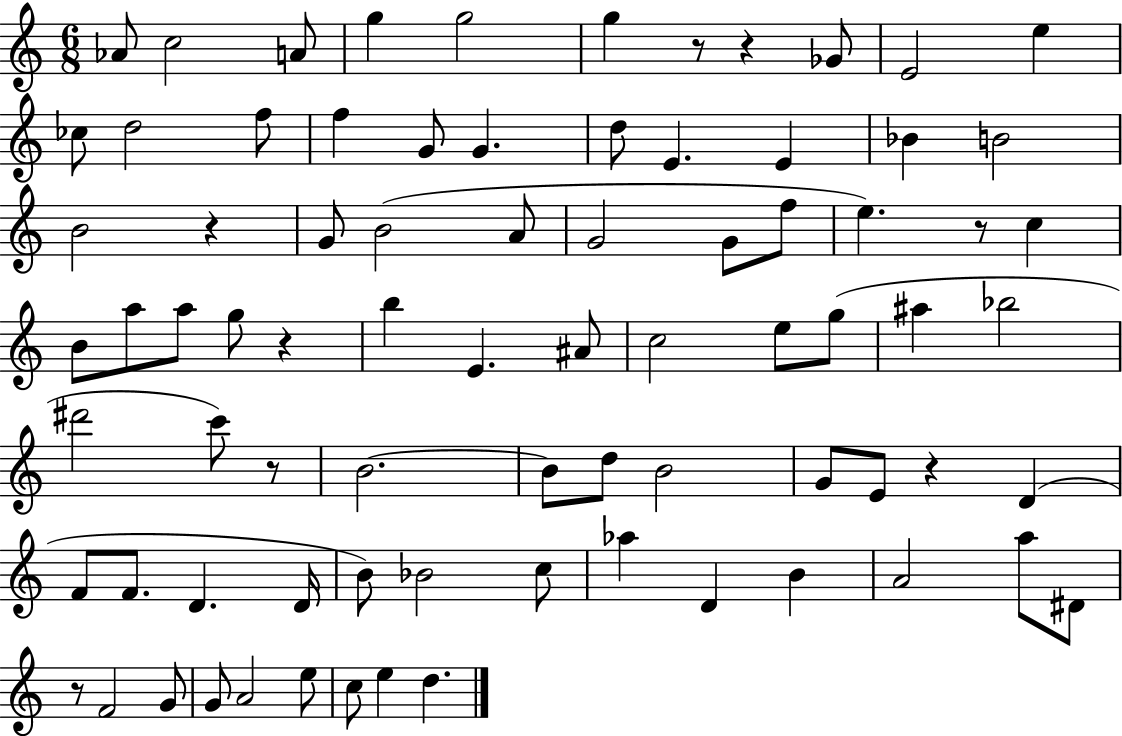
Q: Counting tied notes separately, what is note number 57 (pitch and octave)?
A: C5